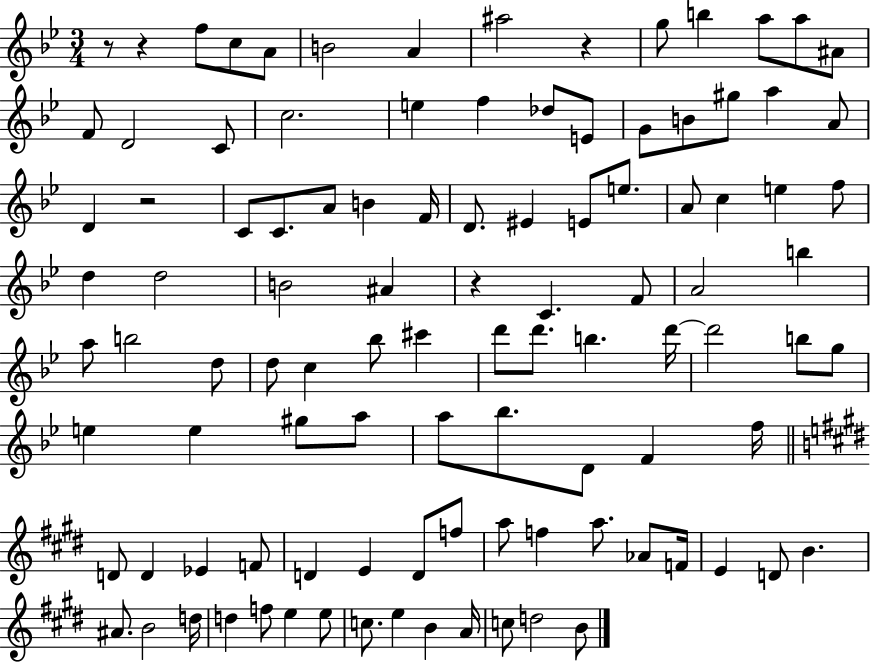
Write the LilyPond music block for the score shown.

{
  \clef treble
  \numericTimeSignature
  \time 3/4
  \key bes \major
  r8 r4 f''8 c''8 a'8 | b'2 a'4 | ais''2 r4 | g''8 b''4 a''8 a''8 ais'8 | \break f'8 d'2 c'8 | c''2. | e''4 f''4 des''8 e'8 | g'8 b'8 gis''8 a''4 a'8 | \break d'4 r2 | c'8 c'8. a'8 b'4 f'16 | d'8. eis'4 e'8 e''8. | a'8 c''4 e''4 f''8 | \break d''4 d''2 | b'2 ais'4 | r4 c'4. f'8 | a'2 b''4 | \break a''8 b''2 d''8 | d''8 c''4 bes''8 cis'''4 | d'''8 d'''8. b''4. d'''16~ | d'''2 b''8 g''8 | \break e''4 e''4 gis''8 a''8 | a''8 bes''8. d'8 f'4 f''16 | \bar "||" \break \key e \major d'8 d'4 ees'4 f'8 | d'4 e'4 d'8 f''8 | a''8 f''4 a''8. aes'8 f'16 | e'4 d'8 b'4. | \break ais'8. b'2 d''16 | d''4 f''8 e''4 e''8 | c''8. e''4 b'4 a'16 | c''8 d''2 b'8 | \break \bar "|."
}